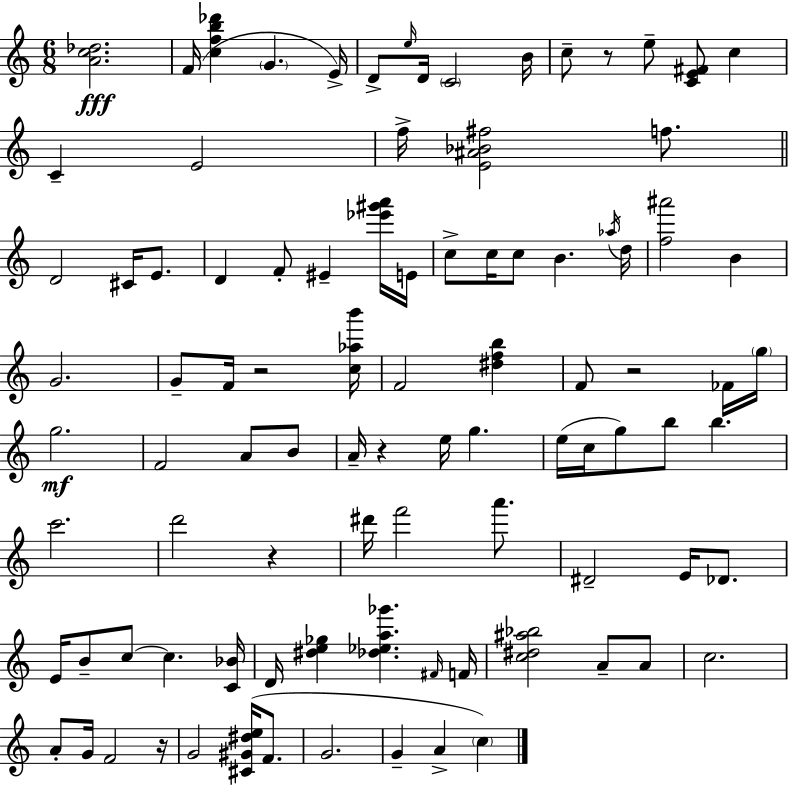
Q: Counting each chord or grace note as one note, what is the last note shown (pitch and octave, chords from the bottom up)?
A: C5